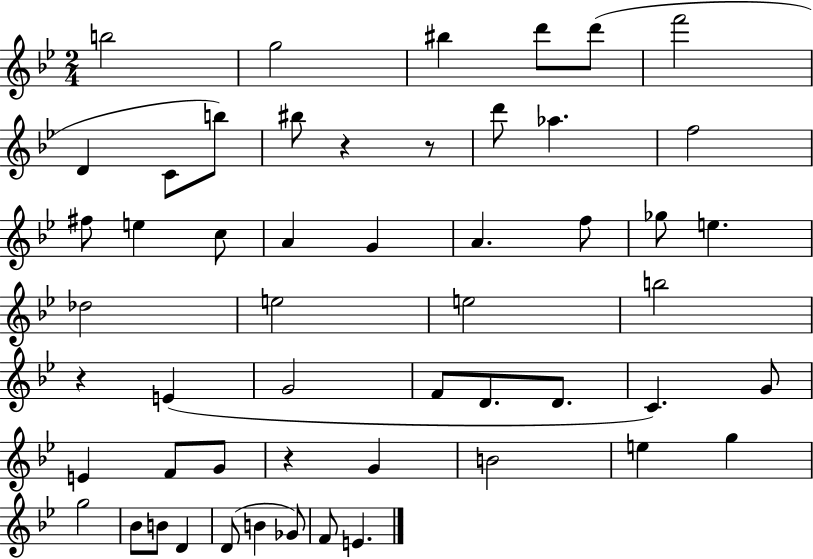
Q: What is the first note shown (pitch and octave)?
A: B5